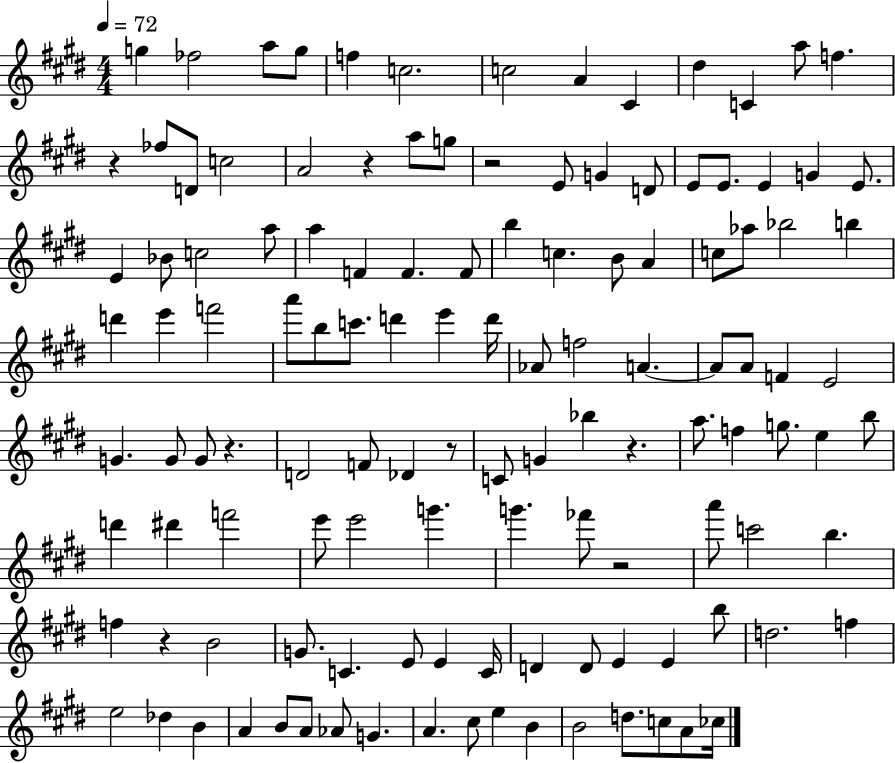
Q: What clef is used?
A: treble